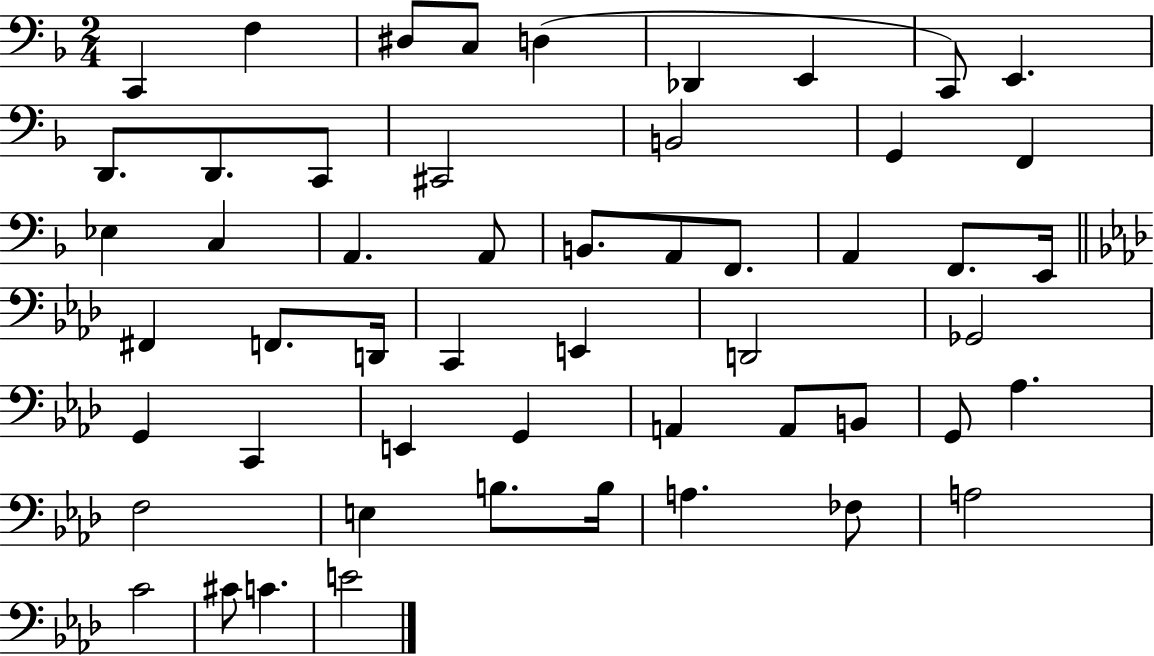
C2/q F3/q D#3/e C3/e D3/q Db2/q E2/q C2/e E2/q. D2/e. D2/e. C2/e C#2/h B2/h G2/q F2/q Eb3/q C3/q A2/q. A2/e B2/e. A2/e F2/e. A2/q F2/e. E2/s F#2/q F2/e. D2/s C2/q E2/q D2/h Gb2/h G2/q C2/q E2/q G2/q A2/q A2/e B2/e G2/e Ab3/q. F3/h E3/q B3/e. B3/s A3/q. Fb3/e A3/h C4/h C#4/e C4/q. E4/h